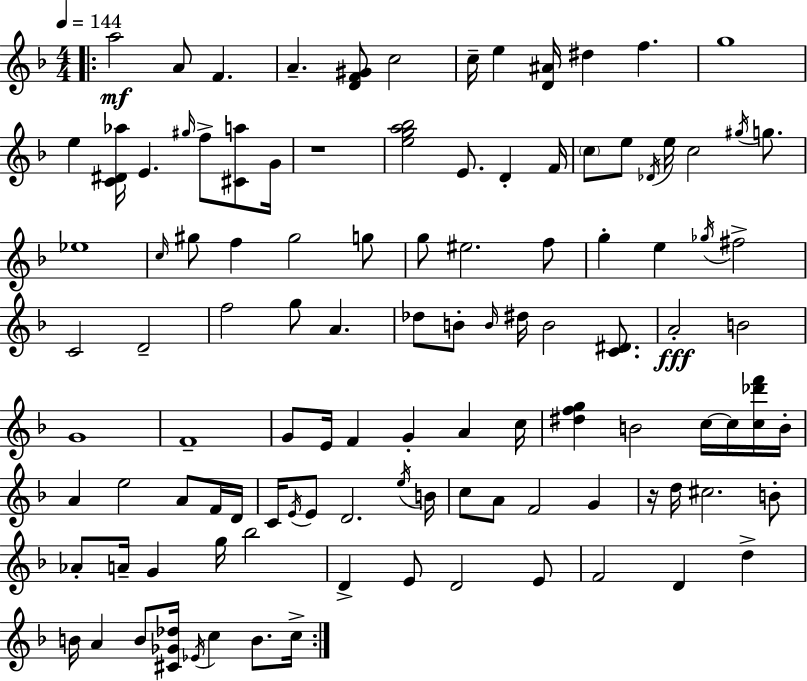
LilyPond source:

{
  \clef treble
  \numericTimeSignature
  \time 4/4
  \key f \major
  \tempo 4 = 144
  \repeat volta 2 { \bar ".|:" a''2\mf a'8 f'4. | a'4.-- <d' f' gis'>8 c''2 | c''16-- e''4 <d' ais'>16 dis''4 f''4. | g''1 | \break e''4 <c' dis' aes''>16 e'4. \grace { gis''16 } f''8-> <cis' a''>8 g'16 | r1 | <e'' g'' a'' bes''>2 e'8. d'4-. f'16 | \parenthesize c''8 e''8 \acciaccatura { des'16 } e''16 c''2 \acciaccatura { gis''16 } g''8. | \break ees''1 | \grace { c''16 } gis''8 f''4 gis''2 g''8 | g''8 eis''2. f''8 | g''4-. e''4 \acciaccatura { ges''16 } fis''2-> | \break c'2 d'2-- | f''2 g''8 a'4. | des''8 b'8-. \grace { b'16 } dis''16 b'2 <c' dis'>8. | a'2-.\fff b'2 | \break g'1 | f'1-- | g'8 e'16 f'4 g'4-. a'4 c''16 | <dis'' f'' g''>4 b'2 c''16~ c''16 <c'' des''' f'''>16 b'16-. | \break a'4 e''2 a'8 f'16 d'16 | c'16 \acciaccatura { e'16 } e'8 d'2. \acciaccatura { e''16 } b'16 | c''8 a'8 f'2 g'4 | r16 d''16 cis''2. b'8-. | \break aes'8-. a'16-- g'4 g''16 bes''2 | d'4-> e'8 d'2 e'8 | f'2 d'4 d''4-> | b'16 a'4 b'8 <cis' ges' des''>16 \acciaccatura { ees'16 } c''4 b'8. c''16-> | \break }
}